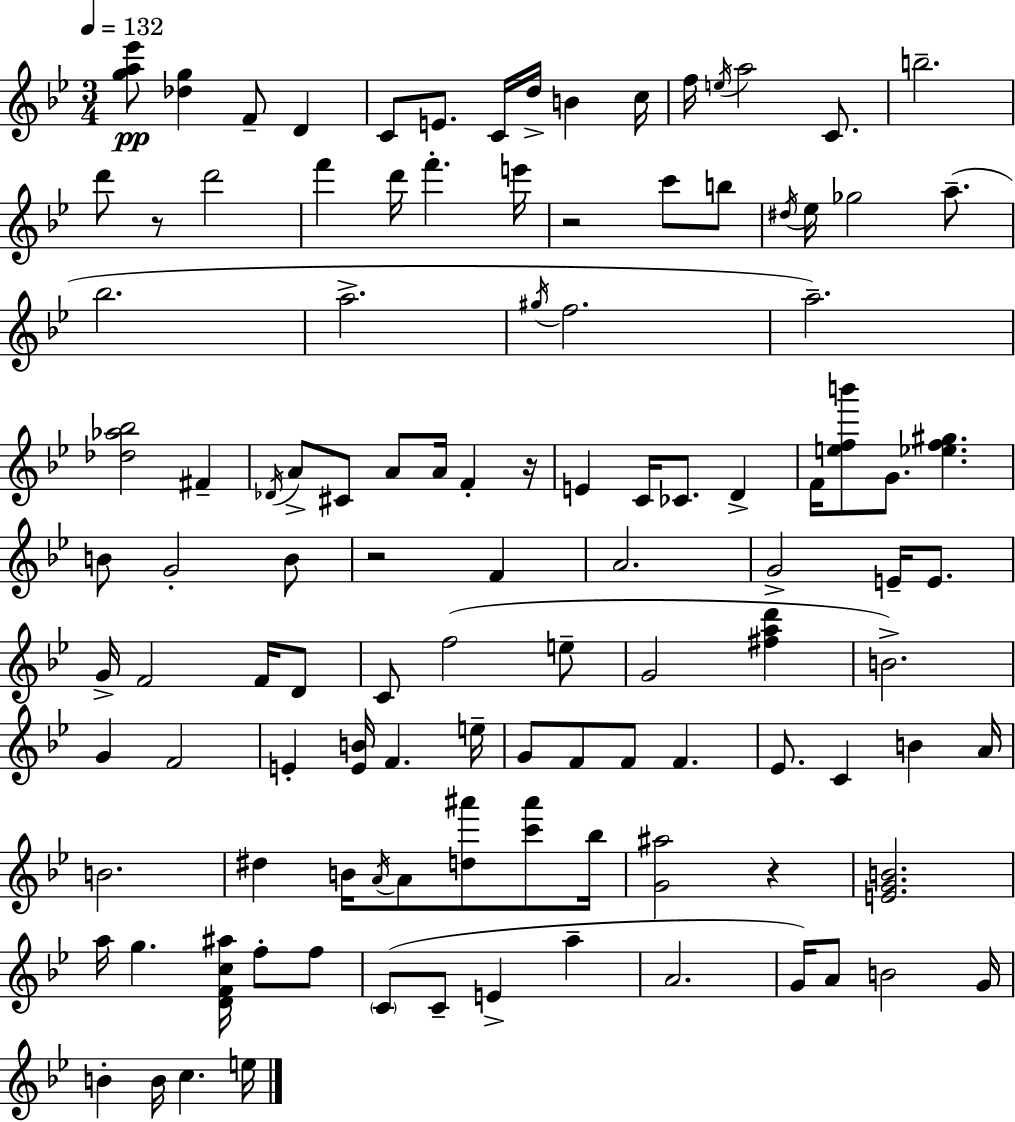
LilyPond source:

{
  \clef treble
  \numericTimeSignature
  \time 3/4
  \key bes \major
  \tempo 4 = 132
  <g'' a'' ees'''>8\pp <des'' g''>4 f'8-- d'4 | c'8 e'8. c'16 d''16-> b'4 c''16 | f''16 \acciaccatura { e''16 } a''2 c'8. | b''2.-- | \break d'''8 r8 d'''2 | f'''4 d'''16 f'''4.-. e'''16 | r2 c'''8 b''8 | \acciaccatura { dis''16 } ees''16 ges''2 a''8.--( | \break bes''2. | a''2.-> | \acciaccatura { gis''16 } f''2. | a''2.--) | \break <des'' aes'' bes''>2 fis'4-- | \acciaccatura { des'16 } a'8-> cis'8 a'8 a'16 f'4-. r16 | e'4 c'16 ces'8. d'4-> | f'16 <e'' f'' b'''>8 g'8. <ees'' f'' gis''>4. | \break b'8 g'2-. b'8 | r2 f'4 | a'2. | g'2-> e'16-- e'8. | \break g'16-> f'2 f'16 d'8 | c'8 f''2( e''8-- | g'2 <fis'' a'' d'''>4 | b'2.->) | \break g'4 f'2 | e'4-. <e' b'>16 f'4. e''16-- | g'8 f'8 f'8 f'4. | ees'8. c'4 b'4 a'16 | \break b'2. | dis''4 b'16 \acciaccatura { a'16 } a'8 <d'' ais'''>8 <c''' ais'''>8 bes''16 | <g' ais''>2 r4 | <e' g' b'>2. | \break a''16 g''4. <d' f' c'' ais''>16 f''8-. f''8 | \parenthesize c'8( c'8-- e'4-> a''4-- | a'2. | g'16) a'8 b'2 g'16 | \break b'4-. b'16 c''4. e''16 | \bar "|."
}